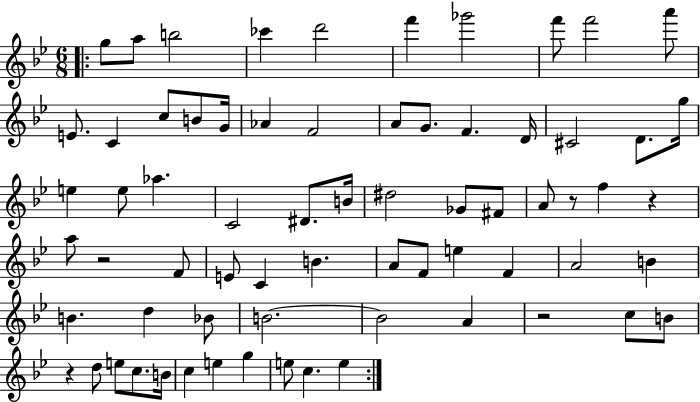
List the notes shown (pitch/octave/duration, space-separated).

G5/e A5/e B5/h Cb6/q D6/h F6/q Gb6/h F6/e F6/h A6/e E4/e. C4/q C5/e B4/e G4/s Ab4/q F4/h A4/e G4/e. F4/q. D4/s C#4/h D4/e. G5/s E5/q E5/e Ab5/q. C4/h D#4/e. B4/s D#5/h Gb4/e F#4/e A4/e R/e F5/q R/q A5/e R/h F4/e E4/e C4/q B4/q. A4/e F4/e E5/q F4/q A4/h B4/q B4/q. D5/q Bb4/e B4/h. B4/h A4/q R/h C5/e B4/e R/q D5/e E5/e C5/e. B4/s C5/q E5/q G5/q E5/e C5/q. E5/q